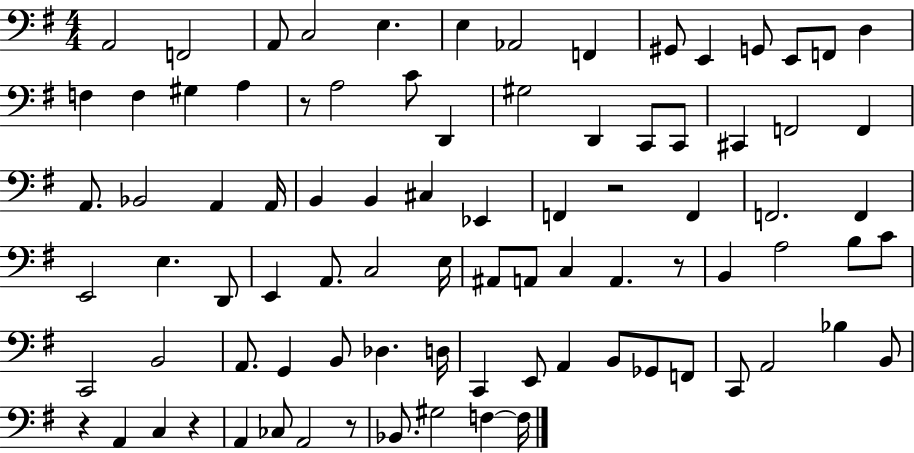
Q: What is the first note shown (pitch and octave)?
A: A2